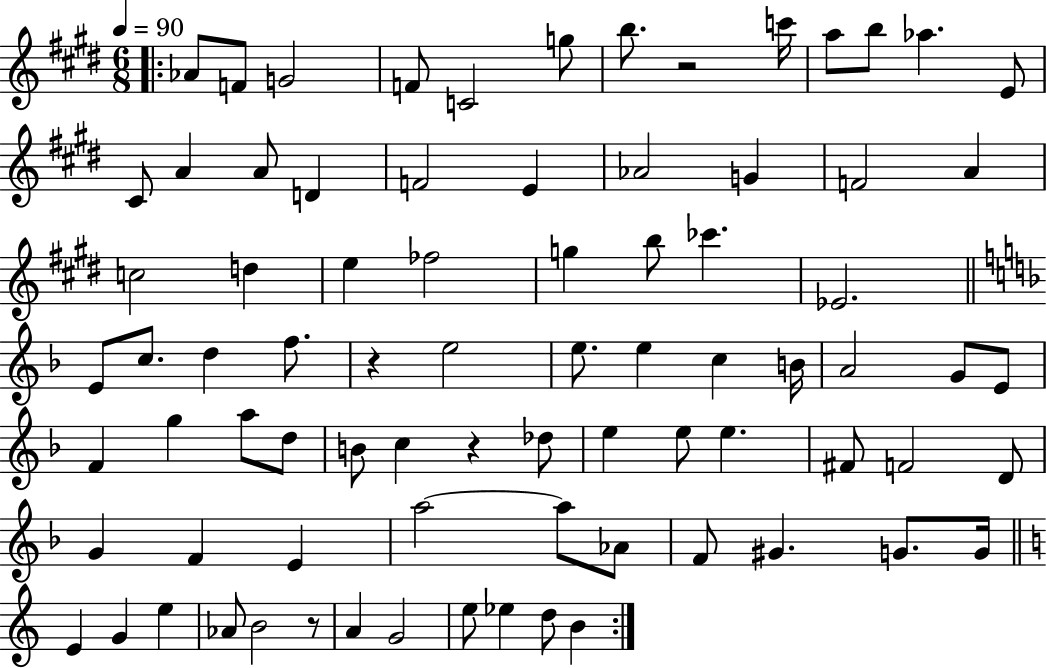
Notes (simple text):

Ab4/e F4/e G4/h F4/e C4/h G5/e B5/e. R/h C6/s A5/e B5/e Ab5/q. E4/e C#4/e A4/q A4/e D4/q F4/h E4/q Ab4/h G4/q F4/h A4/q C5/h D5/q E5/q Fb5/h G5/q B5/e Cb6/q. Eb4/h. E4/e C5/e. D5/q F5/e. R/q E5/h E5/e. E5/q C5/q B4/s A4/h G4/e E4/e F4/q G5/q A5/e D5/e B4/e C5/q R/q Db5/e E5/q E5/e E5/q. F#4/e F4/h D4/e G4/q F4/q E4/q A5/h A5/e Ab4/e F4/e G#4/q. G4/e. G4/s E4/q G4/q E5/q Ab4/e B4/h R/e A4/q G4/h E5/e Eb5/q D5/e B4/q